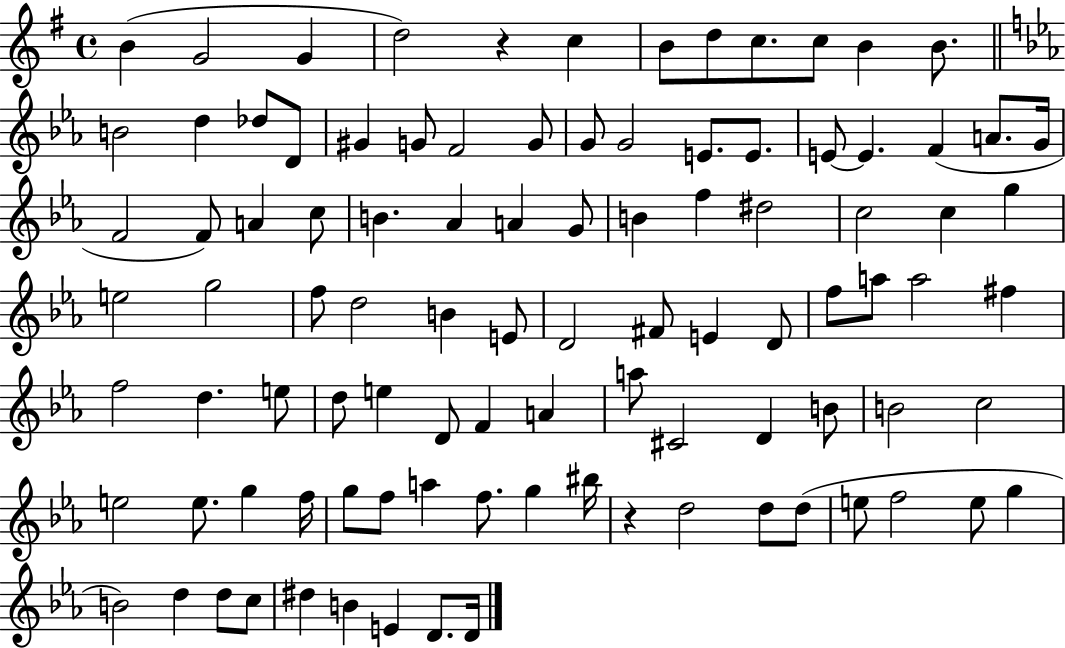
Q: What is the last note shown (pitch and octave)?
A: D4